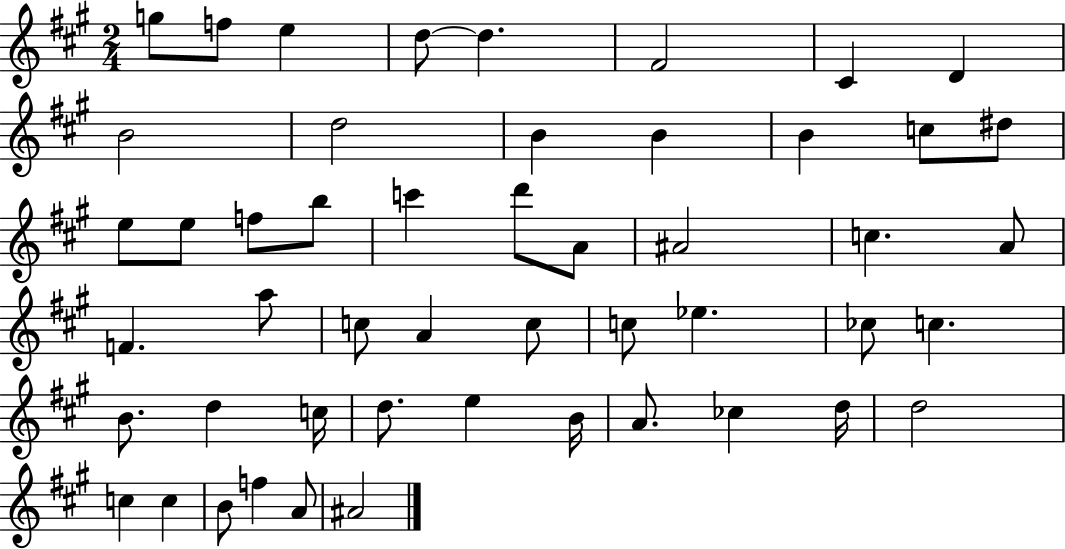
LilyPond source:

{
  \clef treble
  \numericTimeSignature
  \time 2/4
  \key a \major
  g''8 f''8 e''4 | d''8~ d''4. | fis'2 | cis'4 d'4 | \break b'2 | d''2 | b'4 b'4 | b'4 c''8 dis''8 | \break e''8 e''8 f''8 b''8 | c'''4 d'''8 a'8 | ais'2 | c''4. a'8 | \break f'4. a''8 | c''8 a'4 c''8 | c''8 ees''4. | ces''8 c''4. | \break b'8. d''4 c''16 | d''8. e''4 b'16 | a'8. ces''4 d''16 | d''2 | \break c''4 c''4 | b'8 f''4 a'8 | ais'2 | \bar "|."
}